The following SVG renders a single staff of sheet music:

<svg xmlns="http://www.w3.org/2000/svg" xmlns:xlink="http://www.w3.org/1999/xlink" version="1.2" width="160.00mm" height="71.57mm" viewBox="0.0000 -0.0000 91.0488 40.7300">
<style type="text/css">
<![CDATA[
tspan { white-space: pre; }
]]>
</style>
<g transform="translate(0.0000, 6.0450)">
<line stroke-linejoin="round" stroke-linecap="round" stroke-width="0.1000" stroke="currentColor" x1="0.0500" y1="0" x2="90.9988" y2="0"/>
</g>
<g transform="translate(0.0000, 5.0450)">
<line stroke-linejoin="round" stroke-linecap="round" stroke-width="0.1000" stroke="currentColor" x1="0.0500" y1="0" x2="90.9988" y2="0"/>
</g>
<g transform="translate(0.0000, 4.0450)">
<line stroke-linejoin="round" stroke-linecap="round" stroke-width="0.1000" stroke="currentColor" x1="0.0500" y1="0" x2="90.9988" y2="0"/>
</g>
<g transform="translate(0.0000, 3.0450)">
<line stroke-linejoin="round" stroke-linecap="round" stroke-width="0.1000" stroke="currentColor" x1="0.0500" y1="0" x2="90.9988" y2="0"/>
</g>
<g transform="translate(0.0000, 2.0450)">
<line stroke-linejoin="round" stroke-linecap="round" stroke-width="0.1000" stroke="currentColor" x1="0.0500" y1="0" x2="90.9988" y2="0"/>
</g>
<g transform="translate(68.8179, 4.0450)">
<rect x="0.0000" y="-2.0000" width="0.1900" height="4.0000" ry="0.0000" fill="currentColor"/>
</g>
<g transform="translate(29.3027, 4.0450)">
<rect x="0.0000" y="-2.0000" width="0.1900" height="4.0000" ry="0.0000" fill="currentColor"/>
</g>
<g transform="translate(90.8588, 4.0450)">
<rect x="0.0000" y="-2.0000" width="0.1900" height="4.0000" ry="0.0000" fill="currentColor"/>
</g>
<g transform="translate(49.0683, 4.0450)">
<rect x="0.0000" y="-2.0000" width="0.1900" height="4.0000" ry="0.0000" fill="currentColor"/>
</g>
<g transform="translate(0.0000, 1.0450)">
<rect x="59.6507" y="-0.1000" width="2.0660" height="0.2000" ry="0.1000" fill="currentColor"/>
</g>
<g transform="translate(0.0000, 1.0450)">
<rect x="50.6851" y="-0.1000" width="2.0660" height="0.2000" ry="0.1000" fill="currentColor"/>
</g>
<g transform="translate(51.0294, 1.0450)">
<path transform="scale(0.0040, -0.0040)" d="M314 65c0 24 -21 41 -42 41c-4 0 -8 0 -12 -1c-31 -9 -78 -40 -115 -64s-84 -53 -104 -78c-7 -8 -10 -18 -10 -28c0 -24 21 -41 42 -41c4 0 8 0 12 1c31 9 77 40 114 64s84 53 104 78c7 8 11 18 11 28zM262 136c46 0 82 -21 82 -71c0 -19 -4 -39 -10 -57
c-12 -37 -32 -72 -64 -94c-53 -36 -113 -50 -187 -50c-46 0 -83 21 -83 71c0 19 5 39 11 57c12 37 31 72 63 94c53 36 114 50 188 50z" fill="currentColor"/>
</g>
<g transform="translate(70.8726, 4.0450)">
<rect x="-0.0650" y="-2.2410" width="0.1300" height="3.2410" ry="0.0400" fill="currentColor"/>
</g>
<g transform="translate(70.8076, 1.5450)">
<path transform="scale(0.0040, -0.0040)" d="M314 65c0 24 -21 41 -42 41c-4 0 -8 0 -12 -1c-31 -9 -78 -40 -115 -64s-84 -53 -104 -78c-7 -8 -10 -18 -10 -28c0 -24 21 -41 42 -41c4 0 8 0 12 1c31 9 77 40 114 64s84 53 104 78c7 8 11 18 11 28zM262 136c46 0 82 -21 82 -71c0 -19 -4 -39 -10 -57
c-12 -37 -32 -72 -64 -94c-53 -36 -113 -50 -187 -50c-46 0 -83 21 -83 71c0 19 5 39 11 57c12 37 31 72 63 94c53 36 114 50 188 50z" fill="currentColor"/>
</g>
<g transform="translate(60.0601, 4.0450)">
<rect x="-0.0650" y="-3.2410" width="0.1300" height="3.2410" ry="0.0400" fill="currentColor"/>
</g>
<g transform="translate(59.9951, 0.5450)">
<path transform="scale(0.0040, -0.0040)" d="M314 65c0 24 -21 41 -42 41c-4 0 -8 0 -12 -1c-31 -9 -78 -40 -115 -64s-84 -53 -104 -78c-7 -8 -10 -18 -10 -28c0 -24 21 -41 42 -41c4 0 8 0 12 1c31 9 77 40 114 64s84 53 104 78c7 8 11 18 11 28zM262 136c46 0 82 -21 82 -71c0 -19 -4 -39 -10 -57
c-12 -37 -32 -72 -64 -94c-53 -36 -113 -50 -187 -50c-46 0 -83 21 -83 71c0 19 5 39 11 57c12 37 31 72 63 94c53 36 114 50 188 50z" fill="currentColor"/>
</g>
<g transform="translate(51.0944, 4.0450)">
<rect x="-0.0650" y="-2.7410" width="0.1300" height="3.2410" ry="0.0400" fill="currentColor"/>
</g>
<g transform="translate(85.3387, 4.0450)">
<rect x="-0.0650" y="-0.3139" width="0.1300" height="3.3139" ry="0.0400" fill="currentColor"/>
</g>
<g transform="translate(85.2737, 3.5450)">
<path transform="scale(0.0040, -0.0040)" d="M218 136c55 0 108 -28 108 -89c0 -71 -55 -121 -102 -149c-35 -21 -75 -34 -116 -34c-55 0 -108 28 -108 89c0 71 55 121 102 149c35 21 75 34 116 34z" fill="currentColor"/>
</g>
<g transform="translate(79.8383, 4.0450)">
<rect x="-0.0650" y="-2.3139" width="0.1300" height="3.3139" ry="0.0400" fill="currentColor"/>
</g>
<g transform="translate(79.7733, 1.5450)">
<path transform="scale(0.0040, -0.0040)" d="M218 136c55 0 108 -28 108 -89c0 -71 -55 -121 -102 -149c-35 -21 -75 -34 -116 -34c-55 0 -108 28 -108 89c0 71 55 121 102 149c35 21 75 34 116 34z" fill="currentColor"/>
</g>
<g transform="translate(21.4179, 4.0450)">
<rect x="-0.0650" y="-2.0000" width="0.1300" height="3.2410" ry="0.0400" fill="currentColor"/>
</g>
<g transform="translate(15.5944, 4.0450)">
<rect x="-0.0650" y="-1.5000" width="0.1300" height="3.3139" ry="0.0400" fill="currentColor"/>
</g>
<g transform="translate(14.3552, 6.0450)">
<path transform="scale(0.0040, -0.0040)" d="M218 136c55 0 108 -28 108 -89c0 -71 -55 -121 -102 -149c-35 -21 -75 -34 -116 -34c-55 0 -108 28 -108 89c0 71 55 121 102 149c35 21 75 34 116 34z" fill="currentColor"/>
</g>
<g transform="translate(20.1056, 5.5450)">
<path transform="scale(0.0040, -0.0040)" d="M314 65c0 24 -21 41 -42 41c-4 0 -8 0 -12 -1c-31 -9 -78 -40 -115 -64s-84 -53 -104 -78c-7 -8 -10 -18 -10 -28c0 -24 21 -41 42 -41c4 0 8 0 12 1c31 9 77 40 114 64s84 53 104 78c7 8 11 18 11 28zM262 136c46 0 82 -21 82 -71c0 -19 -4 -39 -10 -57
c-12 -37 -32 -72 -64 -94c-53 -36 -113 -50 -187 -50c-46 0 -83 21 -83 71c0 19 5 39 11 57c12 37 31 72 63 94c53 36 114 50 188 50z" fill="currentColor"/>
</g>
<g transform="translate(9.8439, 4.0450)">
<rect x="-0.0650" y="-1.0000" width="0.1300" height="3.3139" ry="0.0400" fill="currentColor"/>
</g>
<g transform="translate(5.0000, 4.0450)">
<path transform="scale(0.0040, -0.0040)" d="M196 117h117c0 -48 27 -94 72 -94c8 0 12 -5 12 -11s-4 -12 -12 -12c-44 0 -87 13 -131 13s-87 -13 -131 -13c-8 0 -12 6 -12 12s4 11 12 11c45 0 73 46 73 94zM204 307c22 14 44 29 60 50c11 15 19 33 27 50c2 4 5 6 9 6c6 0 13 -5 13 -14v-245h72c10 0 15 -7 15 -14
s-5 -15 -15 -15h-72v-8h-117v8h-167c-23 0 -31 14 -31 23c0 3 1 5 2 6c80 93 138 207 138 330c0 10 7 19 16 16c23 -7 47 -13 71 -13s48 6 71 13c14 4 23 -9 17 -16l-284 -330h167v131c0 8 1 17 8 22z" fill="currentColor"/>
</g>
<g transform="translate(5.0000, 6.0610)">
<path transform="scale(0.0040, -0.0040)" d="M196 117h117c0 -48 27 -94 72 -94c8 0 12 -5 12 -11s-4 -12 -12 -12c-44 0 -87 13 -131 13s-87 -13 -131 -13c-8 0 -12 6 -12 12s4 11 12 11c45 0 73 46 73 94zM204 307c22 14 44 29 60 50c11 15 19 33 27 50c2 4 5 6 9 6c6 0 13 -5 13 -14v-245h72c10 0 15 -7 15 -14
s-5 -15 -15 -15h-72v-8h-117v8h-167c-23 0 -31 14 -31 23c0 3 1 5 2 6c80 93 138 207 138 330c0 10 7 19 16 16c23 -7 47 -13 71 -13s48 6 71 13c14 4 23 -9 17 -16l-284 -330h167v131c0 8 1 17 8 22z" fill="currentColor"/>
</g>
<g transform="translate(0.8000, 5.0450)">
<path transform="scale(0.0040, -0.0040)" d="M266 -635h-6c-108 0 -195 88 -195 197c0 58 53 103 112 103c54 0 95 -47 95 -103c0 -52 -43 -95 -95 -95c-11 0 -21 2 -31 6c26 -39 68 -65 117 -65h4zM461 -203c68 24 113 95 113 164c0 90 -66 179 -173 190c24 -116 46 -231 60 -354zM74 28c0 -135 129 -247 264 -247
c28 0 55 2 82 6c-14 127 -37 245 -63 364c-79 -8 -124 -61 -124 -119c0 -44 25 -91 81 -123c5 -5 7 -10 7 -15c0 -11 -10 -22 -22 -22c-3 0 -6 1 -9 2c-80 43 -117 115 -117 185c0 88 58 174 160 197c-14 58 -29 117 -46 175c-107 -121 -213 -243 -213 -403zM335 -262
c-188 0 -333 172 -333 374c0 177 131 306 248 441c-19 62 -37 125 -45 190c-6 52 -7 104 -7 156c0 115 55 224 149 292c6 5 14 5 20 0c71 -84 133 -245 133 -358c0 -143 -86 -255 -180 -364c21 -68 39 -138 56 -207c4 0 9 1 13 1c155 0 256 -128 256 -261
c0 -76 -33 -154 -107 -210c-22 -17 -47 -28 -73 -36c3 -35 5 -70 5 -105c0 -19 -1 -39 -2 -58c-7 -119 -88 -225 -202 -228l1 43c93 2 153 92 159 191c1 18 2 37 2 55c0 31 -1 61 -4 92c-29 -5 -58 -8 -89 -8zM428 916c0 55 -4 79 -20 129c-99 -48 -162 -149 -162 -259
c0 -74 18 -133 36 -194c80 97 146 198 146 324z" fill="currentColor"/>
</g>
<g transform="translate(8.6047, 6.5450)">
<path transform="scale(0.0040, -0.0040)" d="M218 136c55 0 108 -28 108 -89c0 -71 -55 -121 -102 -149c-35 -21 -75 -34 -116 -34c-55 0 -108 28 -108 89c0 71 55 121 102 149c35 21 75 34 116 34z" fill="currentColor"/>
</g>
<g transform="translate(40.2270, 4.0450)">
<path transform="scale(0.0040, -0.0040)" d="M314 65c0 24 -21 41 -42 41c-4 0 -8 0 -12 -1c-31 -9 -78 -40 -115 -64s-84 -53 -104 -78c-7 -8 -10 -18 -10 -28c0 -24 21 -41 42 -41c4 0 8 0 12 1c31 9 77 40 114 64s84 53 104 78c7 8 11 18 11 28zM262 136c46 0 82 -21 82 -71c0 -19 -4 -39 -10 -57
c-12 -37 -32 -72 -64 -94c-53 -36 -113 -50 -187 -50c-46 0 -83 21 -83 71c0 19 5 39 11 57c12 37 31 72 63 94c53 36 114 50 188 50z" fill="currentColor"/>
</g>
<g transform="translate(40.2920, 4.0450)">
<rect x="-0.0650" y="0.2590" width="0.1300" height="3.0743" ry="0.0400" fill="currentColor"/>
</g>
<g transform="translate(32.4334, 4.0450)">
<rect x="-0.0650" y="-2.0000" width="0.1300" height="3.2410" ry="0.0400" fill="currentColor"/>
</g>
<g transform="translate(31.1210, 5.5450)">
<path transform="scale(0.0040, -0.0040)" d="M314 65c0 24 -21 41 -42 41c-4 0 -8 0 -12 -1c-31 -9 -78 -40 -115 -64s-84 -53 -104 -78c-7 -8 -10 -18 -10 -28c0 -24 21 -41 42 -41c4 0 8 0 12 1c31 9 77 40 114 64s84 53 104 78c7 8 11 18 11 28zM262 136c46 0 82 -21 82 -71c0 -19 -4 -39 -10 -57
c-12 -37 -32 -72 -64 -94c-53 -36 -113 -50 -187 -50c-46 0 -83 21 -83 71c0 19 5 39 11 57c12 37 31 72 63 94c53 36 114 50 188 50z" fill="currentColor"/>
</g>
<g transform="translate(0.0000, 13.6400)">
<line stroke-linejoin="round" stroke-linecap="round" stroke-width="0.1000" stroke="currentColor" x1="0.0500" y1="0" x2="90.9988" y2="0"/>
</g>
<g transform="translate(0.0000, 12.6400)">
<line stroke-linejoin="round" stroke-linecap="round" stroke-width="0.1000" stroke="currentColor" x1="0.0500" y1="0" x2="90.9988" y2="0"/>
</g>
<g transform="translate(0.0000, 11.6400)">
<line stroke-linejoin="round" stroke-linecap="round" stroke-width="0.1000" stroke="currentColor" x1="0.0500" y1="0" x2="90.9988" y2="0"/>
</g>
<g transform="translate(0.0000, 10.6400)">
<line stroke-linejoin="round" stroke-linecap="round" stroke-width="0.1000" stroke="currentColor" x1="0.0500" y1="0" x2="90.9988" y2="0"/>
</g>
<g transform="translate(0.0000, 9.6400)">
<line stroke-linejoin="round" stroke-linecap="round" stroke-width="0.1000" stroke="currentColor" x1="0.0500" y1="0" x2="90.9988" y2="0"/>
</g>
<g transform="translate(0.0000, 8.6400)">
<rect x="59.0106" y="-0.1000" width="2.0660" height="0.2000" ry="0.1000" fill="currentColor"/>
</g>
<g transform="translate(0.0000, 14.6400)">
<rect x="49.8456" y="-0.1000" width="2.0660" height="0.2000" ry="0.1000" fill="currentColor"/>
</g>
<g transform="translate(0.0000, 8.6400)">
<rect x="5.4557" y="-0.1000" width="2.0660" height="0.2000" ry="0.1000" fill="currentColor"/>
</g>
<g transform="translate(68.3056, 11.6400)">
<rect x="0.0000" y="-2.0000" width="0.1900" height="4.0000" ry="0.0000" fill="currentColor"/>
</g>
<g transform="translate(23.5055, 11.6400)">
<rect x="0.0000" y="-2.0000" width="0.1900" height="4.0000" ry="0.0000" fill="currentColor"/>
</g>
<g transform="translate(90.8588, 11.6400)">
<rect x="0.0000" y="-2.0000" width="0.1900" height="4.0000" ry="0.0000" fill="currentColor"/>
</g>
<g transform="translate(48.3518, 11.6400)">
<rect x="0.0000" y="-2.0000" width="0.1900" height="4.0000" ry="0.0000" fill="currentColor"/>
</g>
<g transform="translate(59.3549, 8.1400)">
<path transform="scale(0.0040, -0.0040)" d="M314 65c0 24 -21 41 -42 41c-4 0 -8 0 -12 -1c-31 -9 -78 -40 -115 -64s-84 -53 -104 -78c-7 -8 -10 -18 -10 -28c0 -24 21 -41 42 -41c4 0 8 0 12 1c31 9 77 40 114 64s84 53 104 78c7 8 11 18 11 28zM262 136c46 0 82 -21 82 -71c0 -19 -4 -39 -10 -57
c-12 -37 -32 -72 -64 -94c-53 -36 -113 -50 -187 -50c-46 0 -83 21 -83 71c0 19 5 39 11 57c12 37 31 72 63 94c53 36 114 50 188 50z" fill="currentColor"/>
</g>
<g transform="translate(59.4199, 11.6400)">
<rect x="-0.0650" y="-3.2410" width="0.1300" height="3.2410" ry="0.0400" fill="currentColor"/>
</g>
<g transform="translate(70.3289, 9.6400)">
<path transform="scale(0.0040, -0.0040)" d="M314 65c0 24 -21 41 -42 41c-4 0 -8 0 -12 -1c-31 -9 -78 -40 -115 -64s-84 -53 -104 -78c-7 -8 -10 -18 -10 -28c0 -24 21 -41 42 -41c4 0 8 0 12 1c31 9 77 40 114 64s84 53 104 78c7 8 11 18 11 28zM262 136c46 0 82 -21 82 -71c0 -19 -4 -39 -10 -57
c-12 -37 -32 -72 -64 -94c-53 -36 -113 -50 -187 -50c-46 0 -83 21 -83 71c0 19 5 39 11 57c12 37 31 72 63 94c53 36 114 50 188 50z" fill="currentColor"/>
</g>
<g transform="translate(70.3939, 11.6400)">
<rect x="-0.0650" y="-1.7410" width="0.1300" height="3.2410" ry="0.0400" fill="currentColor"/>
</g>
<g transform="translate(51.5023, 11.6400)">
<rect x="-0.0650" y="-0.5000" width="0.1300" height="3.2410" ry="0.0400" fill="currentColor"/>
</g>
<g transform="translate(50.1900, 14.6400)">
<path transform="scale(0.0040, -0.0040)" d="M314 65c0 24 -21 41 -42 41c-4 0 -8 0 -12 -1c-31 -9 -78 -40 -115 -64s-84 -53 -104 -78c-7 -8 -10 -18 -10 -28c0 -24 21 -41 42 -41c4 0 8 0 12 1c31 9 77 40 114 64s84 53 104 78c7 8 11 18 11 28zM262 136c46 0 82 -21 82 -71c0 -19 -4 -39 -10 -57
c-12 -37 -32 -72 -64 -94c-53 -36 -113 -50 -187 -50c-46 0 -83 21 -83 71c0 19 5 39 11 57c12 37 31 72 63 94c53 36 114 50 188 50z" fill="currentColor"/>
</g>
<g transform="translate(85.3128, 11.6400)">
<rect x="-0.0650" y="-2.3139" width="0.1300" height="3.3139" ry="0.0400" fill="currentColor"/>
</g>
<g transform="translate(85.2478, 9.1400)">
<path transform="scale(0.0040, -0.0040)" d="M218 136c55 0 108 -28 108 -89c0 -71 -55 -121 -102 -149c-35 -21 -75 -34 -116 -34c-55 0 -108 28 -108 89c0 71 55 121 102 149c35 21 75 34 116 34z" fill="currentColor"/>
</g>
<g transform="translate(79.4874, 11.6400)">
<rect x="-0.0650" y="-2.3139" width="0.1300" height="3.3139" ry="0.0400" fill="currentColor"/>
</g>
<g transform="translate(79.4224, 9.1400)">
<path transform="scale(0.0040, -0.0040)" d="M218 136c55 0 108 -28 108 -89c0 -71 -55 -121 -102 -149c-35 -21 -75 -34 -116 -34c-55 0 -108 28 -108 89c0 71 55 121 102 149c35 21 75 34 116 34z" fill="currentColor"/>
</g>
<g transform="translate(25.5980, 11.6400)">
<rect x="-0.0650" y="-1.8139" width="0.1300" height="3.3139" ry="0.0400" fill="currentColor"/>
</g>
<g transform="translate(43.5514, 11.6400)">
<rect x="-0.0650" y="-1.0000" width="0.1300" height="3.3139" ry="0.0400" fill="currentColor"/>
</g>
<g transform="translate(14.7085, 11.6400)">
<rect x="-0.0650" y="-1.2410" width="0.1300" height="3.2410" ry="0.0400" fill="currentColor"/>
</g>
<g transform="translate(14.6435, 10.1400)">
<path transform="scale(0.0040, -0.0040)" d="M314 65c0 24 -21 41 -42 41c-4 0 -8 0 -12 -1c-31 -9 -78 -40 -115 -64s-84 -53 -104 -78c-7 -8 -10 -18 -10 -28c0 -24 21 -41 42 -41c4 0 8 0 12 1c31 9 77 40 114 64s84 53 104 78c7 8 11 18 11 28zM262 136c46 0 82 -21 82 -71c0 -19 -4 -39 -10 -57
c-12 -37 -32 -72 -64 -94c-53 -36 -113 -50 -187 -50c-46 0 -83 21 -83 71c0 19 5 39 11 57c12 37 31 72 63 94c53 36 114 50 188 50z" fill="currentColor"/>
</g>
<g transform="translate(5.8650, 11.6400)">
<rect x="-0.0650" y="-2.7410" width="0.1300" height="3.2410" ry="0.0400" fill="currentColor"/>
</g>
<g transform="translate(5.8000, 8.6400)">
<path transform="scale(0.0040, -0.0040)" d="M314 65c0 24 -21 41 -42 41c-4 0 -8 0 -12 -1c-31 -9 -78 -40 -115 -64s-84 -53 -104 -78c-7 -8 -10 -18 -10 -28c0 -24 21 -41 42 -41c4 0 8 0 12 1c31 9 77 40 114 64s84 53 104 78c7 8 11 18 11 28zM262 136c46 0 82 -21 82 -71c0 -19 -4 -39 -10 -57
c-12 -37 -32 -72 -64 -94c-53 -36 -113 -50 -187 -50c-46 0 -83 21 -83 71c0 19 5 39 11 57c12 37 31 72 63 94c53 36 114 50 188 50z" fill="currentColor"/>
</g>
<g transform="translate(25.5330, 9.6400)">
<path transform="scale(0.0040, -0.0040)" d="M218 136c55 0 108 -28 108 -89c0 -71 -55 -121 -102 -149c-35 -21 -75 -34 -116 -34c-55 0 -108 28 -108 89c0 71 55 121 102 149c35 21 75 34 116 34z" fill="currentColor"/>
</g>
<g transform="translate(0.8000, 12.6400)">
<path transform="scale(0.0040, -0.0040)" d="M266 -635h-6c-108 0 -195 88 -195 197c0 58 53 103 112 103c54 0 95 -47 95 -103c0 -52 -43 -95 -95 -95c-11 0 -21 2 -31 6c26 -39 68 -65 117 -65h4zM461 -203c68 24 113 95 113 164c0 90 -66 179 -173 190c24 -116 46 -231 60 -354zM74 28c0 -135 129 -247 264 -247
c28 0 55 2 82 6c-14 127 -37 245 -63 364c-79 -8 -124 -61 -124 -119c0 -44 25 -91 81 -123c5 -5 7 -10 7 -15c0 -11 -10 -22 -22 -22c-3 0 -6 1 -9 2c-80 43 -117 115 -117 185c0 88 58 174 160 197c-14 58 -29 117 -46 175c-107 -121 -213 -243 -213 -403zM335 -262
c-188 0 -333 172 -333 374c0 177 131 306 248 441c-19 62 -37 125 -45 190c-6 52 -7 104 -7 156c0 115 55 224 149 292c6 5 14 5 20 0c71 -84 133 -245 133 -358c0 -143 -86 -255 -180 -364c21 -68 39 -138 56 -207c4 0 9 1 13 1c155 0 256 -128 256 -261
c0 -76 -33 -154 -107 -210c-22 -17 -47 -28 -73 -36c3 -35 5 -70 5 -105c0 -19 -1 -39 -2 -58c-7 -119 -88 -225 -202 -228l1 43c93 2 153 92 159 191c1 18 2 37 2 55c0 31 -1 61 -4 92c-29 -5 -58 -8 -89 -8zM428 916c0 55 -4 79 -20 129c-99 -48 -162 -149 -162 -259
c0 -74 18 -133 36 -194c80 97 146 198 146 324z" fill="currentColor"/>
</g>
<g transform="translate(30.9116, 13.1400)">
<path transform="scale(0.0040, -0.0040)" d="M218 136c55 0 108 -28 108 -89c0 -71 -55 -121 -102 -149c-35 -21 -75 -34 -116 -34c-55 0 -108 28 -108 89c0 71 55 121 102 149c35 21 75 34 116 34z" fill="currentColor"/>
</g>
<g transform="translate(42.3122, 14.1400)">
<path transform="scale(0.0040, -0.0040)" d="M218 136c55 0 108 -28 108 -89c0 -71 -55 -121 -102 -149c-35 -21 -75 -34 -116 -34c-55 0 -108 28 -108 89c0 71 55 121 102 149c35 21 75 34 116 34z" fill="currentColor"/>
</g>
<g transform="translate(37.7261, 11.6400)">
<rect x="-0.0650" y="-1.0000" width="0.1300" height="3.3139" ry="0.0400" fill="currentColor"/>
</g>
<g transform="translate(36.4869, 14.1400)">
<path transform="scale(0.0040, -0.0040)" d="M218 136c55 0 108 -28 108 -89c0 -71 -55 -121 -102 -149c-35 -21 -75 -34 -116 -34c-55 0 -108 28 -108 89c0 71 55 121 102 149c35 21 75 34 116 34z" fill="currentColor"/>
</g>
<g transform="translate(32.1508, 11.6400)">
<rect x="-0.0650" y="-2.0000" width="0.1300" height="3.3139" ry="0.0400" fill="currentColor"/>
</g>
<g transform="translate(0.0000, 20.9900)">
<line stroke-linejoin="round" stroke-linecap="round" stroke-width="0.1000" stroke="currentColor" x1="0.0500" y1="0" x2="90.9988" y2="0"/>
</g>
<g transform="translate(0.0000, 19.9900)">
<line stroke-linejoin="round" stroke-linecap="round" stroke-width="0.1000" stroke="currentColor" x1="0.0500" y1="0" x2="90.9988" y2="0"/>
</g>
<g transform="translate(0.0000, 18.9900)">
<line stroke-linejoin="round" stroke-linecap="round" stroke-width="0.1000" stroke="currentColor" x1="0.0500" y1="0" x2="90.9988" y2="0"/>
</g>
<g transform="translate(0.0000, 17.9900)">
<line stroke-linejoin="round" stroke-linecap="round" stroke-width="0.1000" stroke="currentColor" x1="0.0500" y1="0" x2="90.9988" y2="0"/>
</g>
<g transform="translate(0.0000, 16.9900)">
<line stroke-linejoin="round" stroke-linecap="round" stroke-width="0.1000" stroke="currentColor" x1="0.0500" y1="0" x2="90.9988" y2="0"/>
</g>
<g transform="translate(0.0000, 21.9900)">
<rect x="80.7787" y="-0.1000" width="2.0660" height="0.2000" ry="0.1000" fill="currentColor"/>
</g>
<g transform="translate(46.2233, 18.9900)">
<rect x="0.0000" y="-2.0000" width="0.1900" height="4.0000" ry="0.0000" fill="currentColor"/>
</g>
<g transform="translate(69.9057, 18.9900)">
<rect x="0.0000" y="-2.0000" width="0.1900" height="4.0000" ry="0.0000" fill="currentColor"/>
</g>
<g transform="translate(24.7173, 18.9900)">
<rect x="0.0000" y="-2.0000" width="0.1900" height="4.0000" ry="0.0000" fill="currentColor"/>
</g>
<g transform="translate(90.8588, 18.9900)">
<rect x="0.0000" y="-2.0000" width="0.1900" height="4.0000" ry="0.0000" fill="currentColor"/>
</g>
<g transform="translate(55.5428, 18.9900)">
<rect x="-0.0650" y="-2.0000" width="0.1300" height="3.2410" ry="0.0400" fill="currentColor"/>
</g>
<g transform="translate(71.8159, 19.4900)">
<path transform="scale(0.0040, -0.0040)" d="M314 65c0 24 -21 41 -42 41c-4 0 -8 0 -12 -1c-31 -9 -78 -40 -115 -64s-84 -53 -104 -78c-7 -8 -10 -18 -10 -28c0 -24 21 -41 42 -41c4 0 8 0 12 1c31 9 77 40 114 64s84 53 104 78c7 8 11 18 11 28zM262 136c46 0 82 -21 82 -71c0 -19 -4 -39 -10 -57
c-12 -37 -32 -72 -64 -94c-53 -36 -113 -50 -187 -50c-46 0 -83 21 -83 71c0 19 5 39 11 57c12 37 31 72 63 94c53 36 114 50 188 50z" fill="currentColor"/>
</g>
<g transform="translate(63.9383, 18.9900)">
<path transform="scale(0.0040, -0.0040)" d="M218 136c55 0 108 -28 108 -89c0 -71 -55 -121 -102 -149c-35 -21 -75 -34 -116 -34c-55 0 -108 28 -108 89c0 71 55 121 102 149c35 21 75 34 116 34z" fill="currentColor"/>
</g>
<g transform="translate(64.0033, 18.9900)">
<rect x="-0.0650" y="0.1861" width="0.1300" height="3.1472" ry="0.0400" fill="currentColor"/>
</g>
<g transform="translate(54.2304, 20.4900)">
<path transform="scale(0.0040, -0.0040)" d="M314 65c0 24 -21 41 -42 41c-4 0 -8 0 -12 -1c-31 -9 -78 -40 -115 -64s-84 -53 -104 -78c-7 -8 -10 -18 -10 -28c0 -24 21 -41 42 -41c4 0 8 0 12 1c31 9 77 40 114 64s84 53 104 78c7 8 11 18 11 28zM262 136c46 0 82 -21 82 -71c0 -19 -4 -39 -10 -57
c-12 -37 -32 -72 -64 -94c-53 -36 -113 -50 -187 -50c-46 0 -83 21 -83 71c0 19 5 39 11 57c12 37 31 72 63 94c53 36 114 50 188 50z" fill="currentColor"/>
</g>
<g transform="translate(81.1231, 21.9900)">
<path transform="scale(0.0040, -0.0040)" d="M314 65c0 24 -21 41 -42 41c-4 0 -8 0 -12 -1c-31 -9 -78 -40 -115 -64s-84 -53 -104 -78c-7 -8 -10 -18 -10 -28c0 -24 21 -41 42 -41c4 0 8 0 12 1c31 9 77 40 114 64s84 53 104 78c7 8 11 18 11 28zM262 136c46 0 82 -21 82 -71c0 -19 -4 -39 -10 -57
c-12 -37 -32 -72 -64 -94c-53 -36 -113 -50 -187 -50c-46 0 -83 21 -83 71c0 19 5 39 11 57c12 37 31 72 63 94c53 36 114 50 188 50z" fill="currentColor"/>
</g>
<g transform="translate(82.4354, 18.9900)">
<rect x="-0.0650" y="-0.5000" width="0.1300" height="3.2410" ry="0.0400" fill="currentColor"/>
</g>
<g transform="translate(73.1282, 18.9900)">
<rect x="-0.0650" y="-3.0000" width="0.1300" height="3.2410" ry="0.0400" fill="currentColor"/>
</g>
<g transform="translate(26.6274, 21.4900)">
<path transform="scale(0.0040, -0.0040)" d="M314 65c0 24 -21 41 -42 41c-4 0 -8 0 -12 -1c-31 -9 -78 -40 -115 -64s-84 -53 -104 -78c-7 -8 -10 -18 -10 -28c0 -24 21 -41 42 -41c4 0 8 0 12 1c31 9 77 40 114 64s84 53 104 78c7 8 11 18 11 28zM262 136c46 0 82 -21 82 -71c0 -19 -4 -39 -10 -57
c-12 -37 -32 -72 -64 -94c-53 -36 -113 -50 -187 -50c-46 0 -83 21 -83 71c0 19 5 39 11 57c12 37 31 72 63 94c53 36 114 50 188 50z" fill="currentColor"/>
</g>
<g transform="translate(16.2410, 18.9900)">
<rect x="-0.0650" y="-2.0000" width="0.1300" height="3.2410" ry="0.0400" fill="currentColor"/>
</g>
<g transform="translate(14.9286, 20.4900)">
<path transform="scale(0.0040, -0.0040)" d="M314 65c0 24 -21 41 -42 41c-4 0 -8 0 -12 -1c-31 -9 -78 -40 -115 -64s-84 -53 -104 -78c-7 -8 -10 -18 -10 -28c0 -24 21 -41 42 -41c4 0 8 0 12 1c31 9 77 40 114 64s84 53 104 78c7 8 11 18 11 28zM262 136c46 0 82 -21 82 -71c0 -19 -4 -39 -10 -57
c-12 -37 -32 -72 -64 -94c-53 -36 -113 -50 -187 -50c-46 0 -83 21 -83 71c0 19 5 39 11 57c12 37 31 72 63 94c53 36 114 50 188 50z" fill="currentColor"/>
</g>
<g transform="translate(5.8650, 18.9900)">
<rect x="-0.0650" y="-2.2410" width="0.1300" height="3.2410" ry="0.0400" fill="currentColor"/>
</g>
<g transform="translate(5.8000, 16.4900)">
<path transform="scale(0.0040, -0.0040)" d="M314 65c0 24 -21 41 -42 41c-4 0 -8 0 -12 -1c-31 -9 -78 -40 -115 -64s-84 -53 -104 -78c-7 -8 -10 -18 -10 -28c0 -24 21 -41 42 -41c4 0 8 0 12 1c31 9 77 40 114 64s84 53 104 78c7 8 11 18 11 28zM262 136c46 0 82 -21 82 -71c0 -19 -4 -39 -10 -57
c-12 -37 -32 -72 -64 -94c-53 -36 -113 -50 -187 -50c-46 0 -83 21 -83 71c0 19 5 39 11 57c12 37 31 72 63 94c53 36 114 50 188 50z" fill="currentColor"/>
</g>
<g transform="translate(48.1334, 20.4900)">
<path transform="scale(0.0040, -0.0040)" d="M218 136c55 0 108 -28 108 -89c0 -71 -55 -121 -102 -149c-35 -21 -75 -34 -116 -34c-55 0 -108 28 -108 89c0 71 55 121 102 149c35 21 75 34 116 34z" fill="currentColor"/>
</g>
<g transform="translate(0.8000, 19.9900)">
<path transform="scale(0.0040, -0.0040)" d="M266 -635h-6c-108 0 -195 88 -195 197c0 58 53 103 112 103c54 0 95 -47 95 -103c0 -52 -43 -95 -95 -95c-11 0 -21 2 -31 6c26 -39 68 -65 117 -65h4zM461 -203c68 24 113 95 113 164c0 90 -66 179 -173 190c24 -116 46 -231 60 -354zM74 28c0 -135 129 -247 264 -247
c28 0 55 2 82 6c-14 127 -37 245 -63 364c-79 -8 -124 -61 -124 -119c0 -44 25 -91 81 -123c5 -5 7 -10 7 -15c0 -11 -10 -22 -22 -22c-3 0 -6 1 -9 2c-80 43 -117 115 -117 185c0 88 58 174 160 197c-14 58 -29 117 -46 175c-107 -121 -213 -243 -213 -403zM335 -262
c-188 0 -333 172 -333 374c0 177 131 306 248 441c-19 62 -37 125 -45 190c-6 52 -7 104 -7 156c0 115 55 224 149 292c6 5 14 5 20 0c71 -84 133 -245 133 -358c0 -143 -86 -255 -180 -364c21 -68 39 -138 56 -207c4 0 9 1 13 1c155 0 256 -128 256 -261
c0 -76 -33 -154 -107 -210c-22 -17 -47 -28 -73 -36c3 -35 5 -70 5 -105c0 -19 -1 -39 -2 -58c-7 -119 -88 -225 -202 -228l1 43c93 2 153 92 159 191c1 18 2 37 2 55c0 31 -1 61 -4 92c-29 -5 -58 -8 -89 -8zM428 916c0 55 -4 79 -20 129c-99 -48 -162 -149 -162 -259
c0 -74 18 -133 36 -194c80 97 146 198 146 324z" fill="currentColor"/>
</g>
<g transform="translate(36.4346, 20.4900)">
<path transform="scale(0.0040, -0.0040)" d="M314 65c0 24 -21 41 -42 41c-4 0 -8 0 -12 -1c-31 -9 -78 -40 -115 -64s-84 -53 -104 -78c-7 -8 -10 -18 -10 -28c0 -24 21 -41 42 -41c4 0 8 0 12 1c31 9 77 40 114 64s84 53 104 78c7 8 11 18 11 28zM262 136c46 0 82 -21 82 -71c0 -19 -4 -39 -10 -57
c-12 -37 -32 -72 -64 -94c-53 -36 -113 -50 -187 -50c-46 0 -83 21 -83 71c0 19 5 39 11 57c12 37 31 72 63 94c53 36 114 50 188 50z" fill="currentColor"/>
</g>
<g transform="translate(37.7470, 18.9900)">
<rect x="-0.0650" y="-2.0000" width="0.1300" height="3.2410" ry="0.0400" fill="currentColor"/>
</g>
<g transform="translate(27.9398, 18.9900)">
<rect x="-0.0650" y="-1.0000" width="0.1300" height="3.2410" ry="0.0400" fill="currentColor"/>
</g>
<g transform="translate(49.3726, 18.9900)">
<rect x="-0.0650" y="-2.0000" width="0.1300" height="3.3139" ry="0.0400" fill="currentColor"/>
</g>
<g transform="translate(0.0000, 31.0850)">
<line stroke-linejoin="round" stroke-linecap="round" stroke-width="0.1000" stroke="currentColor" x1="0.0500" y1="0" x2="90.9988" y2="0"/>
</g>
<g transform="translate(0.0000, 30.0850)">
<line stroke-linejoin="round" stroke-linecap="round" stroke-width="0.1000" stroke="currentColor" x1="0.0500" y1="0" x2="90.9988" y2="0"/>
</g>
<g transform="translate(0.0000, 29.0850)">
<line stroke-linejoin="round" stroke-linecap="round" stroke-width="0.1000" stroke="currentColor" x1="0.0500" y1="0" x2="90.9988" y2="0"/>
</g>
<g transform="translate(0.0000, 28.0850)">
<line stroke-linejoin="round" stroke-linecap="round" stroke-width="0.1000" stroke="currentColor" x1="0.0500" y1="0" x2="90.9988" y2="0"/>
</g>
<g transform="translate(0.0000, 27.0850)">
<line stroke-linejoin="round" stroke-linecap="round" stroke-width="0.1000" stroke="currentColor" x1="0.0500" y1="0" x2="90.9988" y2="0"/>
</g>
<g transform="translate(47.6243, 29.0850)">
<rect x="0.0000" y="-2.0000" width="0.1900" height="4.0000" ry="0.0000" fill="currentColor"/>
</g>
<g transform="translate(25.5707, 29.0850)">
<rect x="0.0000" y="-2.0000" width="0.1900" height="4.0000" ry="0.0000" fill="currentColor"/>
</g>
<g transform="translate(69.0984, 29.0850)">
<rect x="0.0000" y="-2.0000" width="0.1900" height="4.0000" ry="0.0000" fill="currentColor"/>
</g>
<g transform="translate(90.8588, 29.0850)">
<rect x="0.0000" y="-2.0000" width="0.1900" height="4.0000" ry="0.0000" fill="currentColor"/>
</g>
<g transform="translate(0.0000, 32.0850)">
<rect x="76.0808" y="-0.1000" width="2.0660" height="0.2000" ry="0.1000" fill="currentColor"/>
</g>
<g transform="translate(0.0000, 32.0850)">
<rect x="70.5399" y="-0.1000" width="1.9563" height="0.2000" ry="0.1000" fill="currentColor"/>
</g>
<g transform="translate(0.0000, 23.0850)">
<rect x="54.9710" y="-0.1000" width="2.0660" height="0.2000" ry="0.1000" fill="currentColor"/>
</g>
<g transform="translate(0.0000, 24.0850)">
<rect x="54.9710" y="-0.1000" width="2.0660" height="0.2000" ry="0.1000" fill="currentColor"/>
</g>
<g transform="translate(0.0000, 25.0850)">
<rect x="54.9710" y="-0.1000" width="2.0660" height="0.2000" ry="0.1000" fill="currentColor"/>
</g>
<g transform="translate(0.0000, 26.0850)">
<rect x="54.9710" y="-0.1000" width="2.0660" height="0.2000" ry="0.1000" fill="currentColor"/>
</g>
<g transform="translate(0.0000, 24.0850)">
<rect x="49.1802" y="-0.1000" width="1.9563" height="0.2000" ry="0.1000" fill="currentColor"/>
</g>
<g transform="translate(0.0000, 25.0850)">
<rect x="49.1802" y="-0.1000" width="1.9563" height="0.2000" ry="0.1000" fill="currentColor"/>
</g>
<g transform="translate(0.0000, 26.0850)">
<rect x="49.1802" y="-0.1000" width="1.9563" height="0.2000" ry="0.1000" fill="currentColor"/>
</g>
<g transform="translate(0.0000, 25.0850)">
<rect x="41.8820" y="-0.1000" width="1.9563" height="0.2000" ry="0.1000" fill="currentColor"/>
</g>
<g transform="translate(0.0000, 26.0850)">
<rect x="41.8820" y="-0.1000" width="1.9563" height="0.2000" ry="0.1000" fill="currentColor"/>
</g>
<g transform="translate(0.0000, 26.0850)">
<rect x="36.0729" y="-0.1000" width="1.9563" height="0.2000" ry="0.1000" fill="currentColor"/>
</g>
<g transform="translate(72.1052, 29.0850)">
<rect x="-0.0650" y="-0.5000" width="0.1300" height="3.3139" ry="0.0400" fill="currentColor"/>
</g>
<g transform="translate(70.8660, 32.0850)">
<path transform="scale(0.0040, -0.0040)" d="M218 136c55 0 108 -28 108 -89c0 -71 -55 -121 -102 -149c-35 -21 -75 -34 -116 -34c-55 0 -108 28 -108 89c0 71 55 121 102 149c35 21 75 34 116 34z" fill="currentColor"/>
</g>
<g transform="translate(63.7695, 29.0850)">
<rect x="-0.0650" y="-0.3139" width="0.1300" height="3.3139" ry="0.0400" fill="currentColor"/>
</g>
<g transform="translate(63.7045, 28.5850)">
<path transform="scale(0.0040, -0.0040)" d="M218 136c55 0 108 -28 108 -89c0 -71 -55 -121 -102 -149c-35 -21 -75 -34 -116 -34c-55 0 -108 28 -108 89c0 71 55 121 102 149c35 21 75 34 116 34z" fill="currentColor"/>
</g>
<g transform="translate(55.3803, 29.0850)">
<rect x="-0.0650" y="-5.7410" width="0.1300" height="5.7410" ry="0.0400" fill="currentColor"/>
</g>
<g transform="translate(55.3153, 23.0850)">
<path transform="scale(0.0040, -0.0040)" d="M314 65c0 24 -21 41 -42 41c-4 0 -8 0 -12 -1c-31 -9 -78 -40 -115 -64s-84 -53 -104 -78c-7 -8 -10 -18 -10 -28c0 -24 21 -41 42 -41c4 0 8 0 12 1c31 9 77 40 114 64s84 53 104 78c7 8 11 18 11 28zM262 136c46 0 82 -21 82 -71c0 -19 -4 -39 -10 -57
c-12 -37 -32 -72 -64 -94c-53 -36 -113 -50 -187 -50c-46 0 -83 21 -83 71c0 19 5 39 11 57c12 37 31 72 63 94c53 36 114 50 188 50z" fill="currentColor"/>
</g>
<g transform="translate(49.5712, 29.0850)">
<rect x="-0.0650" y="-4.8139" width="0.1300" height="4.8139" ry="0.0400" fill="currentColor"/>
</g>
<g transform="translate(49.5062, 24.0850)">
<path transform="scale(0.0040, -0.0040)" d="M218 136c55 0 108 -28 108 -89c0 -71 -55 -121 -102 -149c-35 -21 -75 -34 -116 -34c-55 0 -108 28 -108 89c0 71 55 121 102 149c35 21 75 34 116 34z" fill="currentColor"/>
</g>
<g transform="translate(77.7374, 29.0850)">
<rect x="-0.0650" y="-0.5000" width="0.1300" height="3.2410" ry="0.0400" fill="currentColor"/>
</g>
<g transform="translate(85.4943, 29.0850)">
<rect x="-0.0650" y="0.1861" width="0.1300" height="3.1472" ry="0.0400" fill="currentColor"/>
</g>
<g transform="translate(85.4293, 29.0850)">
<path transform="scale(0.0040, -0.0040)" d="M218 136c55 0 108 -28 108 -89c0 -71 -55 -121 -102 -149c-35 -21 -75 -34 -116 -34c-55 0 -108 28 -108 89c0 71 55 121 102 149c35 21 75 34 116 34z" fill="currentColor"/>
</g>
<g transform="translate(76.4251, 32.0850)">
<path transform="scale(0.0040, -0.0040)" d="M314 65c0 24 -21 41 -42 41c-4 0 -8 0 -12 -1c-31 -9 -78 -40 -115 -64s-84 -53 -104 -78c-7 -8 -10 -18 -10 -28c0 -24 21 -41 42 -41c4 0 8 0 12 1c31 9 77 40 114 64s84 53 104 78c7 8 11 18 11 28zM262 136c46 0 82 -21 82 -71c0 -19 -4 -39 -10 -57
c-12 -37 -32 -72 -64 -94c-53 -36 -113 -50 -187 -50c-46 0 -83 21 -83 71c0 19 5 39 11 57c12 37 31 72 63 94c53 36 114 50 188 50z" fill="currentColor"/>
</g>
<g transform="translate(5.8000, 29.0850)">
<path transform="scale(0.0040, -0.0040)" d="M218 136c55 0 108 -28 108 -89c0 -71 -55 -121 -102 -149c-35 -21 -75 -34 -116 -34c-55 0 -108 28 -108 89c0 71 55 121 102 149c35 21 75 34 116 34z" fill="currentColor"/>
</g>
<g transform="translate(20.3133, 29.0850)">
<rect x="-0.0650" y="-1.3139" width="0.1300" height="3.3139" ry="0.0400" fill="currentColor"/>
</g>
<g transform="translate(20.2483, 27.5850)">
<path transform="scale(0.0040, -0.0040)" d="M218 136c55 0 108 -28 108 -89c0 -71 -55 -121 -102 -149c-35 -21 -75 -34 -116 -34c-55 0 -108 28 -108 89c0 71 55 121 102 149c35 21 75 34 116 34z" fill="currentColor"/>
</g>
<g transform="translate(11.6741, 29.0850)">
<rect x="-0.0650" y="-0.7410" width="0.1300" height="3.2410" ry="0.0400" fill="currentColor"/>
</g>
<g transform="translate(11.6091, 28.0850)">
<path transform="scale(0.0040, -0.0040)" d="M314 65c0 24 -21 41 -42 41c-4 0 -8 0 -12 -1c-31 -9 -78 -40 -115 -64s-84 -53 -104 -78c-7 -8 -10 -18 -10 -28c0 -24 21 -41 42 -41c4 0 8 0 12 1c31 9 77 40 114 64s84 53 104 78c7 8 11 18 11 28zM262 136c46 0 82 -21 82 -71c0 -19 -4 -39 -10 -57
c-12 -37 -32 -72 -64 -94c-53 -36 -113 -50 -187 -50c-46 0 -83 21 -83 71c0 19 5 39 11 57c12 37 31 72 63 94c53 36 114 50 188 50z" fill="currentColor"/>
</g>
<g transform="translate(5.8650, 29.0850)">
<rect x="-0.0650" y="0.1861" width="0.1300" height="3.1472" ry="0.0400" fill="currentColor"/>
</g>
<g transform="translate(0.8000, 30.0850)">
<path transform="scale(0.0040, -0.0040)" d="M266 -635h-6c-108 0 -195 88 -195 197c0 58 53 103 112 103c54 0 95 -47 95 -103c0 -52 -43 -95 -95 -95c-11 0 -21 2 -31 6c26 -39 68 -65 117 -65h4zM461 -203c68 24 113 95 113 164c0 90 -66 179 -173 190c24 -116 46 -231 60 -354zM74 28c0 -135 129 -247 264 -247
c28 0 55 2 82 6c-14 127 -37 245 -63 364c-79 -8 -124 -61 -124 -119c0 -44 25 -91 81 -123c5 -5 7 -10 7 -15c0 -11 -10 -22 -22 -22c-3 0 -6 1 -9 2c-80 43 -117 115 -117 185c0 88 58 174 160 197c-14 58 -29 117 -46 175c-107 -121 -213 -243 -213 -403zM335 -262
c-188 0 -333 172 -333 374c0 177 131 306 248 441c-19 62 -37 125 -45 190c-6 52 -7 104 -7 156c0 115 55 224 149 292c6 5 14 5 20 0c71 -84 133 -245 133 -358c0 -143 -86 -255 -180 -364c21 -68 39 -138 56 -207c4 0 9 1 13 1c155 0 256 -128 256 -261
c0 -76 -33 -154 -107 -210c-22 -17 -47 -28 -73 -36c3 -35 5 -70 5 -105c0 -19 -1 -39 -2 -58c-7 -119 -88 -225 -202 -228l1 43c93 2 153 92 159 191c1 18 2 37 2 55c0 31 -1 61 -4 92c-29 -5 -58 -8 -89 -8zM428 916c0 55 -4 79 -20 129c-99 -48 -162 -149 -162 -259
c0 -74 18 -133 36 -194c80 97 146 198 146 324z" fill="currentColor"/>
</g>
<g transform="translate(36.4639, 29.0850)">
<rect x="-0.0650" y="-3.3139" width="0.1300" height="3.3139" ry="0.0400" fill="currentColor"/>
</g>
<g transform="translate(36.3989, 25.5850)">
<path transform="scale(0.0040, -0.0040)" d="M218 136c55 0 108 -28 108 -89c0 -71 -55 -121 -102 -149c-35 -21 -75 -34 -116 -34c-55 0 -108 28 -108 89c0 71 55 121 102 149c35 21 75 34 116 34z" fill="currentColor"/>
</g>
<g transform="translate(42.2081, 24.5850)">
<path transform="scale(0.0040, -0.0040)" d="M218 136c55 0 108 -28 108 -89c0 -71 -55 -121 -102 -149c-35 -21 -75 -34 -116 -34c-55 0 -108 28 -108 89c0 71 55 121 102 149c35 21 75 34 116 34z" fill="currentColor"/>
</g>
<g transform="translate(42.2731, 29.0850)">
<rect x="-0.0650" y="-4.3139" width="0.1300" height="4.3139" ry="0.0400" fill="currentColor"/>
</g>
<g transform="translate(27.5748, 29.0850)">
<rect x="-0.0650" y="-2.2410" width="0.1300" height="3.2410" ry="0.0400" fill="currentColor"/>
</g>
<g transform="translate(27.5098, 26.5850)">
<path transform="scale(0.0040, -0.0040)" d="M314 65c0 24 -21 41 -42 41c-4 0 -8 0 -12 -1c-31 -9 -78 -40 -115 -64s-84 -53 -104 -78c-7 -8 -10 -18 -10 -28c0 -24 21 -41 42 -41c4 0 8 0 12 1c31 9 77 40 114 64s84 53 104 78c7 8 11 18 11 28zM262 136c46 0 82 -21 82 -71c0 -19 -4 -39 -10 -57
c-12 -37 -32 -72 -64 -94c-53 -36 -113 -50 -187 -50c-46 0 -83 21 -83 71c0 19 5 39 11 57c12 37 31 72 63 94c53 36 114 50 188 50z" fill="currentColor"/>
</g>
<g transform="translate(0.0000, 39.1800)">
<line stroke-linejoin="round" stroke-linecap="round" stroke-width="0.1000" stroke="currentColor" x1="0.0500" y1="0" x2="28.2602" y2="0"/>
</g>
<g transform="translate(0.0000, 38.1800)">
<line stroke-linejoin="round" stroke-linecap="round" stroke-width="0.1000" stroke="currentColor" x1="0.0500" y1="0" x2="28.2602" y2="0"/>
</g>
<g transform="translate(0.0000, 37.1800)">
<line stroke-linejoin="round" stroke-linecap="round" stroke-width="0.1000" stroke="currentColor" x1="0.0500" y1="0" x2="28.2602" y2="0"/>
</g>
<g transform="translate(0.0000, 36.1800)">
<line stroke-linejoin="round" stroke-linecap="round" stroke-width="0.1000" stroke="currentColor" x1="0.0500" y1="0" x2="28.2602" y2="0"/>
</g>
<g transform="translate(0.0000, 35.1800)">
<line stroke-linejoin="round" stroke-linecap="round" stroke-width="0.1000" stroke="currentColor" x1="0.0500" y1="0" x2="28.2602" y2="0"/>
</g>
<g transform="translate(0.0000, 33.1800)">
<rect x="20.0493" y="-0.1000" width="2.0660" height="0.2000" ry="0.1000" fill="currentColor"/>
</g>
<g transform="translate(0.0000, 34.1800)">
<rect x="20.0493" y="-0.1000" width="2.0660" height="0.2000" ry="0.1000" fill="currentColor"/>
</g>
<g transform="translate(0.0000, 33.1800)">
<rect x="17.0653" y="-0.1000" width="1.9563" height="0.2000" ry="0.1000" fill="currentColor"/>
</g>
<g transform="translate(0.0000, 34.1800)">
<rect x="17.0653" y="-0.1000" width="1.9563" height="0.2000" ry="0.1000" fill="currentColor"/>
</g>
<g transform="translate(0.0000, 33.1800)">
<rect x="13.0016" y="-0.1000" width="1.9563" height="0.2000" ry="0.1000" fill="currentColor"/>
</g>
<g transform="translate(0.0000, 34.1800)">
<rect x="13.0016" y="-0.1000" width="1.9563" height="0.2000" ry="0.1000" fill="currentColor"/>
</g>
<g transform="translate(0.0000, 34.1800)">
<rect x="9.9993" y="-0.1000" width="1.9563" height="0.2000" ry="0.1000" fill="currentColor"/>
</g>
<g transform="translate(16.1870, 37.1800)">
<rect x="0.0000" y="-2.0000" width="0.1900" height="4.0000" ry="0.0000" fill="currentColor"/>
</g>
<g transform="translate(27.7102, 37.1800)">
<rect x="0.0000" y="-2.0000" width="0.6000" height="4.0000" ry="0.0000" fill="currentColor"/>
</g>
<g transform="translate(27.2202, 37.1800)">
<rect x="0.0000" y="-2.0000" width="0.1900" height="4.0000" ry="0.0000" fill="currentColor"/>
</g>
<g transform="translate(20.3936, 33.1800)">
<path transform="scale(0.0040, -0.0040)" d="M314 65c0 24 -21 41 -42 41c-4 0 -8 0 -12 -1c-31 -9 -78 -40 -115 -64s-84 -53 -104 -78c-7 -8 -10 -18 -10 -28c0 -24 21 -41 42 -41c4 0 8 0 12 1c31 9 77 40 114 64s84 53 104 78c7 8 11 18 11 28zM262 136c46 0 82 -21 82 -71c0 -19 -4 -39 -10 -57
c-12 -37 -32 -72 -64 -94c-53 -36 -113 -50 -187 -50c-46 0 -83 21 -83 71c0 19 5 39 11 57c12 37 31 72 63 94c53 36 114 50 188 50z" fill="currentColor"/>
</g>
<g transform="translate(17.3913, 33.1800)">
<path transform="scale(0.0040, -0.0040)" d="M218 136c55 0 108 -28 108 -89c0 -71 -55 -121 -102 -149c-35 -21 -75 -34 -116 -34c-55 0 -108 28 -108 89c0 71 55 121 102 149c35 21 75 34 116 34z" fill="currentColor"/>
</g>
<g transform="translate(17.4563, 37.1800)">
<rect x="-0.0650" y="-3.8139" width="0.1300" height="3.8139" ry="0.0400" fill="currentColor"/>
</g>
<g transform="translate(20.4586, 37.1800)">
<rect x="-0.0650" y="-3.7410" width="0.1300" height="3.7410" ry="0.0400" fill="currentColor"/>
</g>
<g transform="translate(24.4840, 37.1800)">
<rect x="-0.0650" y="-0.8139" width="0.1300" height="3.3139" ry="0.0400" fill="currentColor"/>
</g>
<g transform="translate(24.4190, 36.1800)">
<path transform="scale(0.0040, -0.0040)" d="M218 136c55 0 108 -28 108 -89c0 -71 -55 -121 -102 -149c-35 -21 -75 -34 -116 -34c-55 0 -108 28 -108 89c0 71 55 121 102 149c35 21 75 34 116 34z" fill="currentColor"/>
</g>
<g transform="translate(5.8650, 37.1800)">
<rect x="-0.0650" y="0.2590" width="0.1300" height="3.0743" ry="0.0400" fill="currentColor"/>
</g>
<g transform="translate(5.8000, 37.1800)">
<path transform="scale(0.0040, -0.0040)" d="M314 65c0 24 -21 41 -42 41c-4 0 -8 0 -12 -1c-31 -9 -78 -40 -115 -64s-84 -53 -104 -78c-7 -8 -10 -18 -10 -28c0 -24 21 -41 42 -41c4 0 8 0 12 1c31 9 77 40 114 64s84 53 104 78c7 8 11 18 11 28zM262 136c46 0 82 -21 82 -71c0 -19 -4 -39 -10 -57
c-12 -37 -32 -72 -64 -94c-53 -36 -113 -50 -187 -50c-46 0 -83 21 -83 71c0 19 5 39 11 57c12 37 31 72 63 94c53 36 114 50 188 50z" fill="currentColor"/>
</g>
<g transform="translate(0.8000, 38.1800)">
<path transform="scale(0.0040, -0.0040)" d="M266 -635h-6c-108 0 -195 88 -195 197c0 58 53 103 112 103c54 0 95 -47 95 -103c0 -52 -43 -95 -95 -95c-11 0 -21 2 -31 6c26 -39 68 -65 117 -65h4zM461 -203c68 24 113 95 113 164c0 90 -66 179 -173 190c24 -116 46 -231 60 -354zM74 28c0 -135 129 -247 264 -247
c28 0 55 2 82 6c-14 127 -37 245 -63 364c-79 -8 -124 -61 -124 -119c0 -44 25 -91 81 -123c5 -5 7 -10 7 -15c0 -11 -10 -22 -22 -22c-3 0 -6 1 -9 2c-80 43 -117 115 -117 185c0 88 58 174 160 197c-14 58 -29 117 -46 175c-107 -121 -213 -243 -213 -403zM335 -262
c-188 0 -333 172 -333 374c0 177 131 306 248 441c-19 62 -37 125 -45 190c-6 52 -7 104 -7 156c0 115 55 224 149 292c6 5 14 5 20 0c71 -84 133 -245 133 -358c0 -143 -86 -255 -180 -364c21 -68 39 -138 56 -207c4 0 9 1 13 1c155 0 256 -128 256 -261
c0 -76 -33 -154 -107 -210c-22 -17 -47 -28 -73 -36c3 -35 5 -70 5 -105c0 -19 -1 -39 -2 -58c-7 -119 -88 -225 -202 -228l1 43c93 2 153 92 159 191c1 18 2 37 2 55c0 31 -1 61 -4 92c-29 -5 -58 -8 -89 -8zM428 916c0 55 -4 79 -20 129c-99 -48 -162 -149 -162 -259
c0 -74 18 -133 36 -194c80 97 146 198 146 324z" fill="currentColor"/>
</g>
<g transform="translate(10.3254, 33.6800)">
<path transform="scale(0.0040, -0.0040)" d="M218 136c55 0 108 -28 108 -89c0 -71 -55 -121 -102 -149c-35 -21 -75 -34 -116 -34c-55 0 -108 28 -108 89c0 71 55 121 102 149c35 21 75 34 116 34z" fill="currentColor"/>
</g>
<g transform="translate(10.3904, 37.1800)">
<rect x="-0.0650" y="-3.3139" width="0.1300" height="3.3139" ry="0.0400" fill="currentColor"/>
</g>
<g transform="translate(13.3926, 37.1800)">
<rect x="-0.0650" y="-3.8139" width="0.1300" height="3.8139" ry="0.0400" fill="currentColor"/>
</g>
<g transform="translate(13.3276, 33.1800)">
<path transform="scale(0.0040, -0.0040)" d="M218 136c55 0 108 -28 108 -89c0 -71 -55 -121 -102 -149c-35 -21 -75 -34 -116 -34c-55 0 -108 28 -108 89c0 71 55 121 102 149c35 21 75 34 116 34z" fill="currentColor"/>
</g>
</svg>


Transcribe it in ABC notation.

X:1
T:
M:4/4
L:1/8
K:C
D2 E2 F4 | F4 B4 | a4 b4 | g4 g2 c2 |
a4 e4 | f2 F2 D2 D2 | C4 b4 | f4 g2 g2 |
g4 F4 | D4 F4 | F2 F4 B2 | A4 C4 |
B2 d4 e2 | g4 b2 d'2 | e'2 g'4 c2 | C2 C4 B2 |
B4 b2 c'2 | c'2 c'4 d2 |]